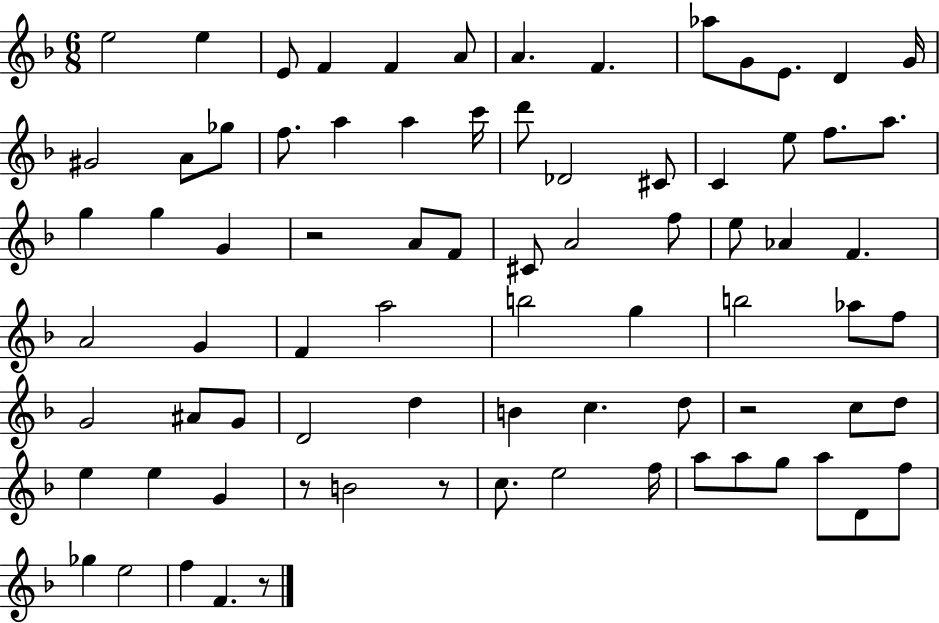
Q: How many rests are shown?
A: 5